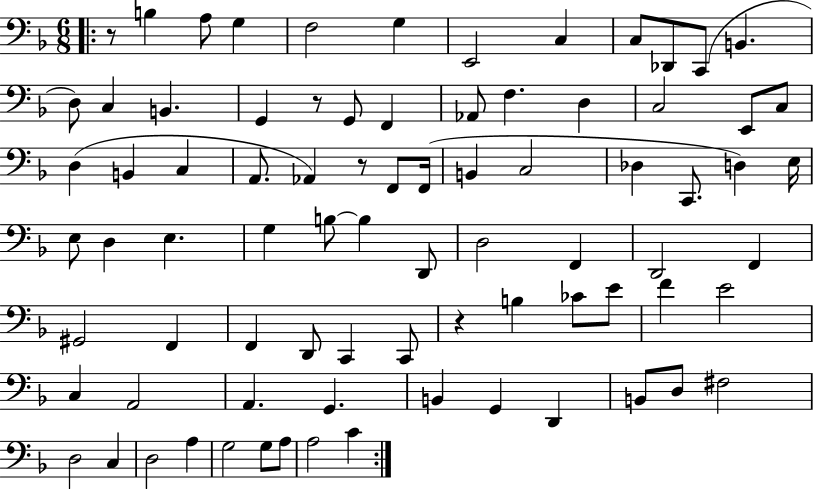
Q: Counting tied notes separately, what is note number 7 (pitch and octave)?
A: C3